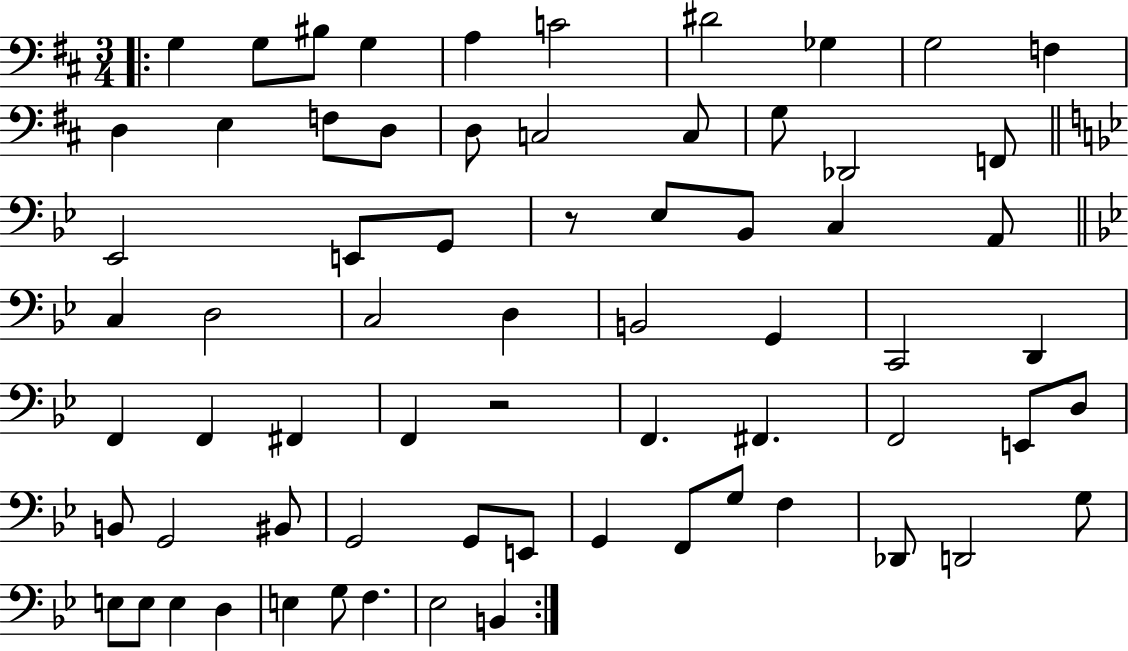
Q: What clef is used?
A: bass